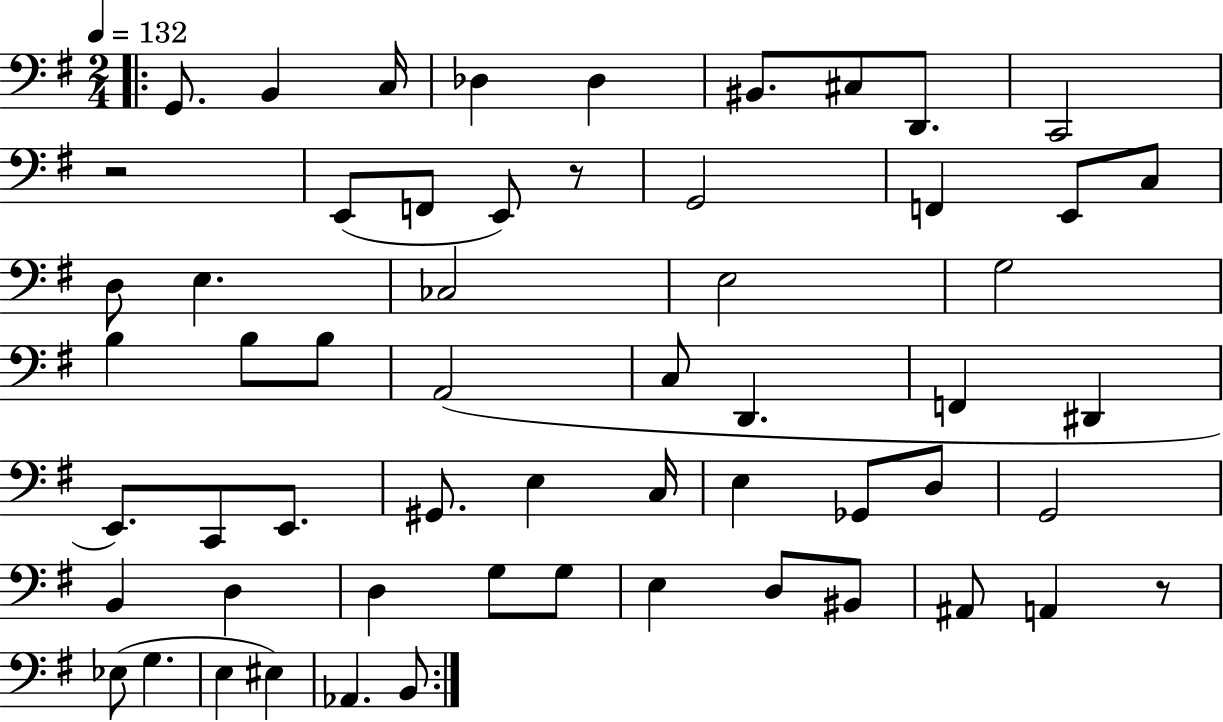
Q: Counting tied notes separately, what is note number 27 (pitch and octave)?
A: D2